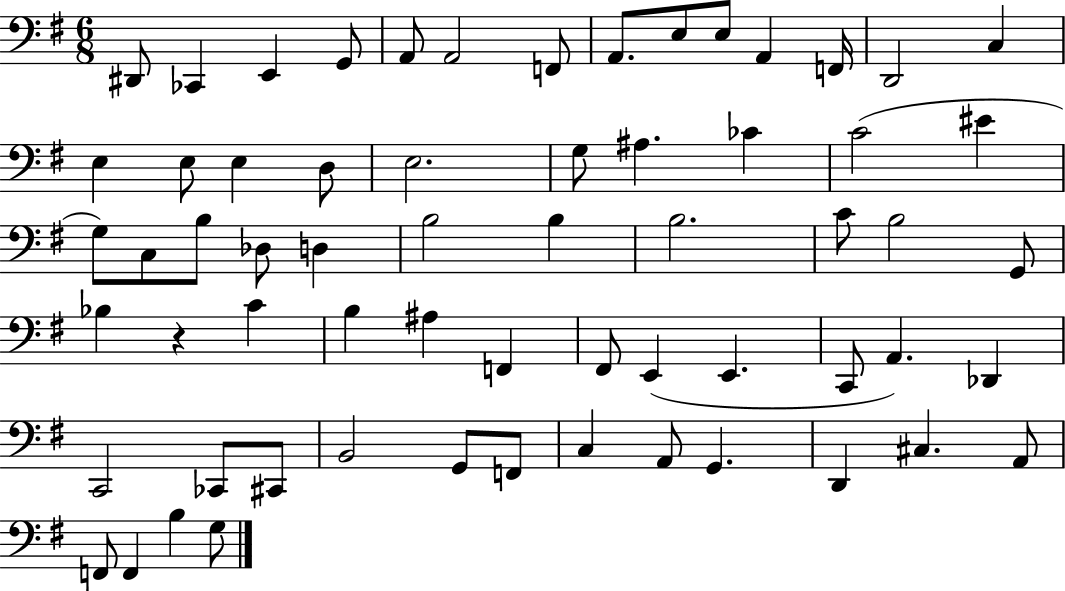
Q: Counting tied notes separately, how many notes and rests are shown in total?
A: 63